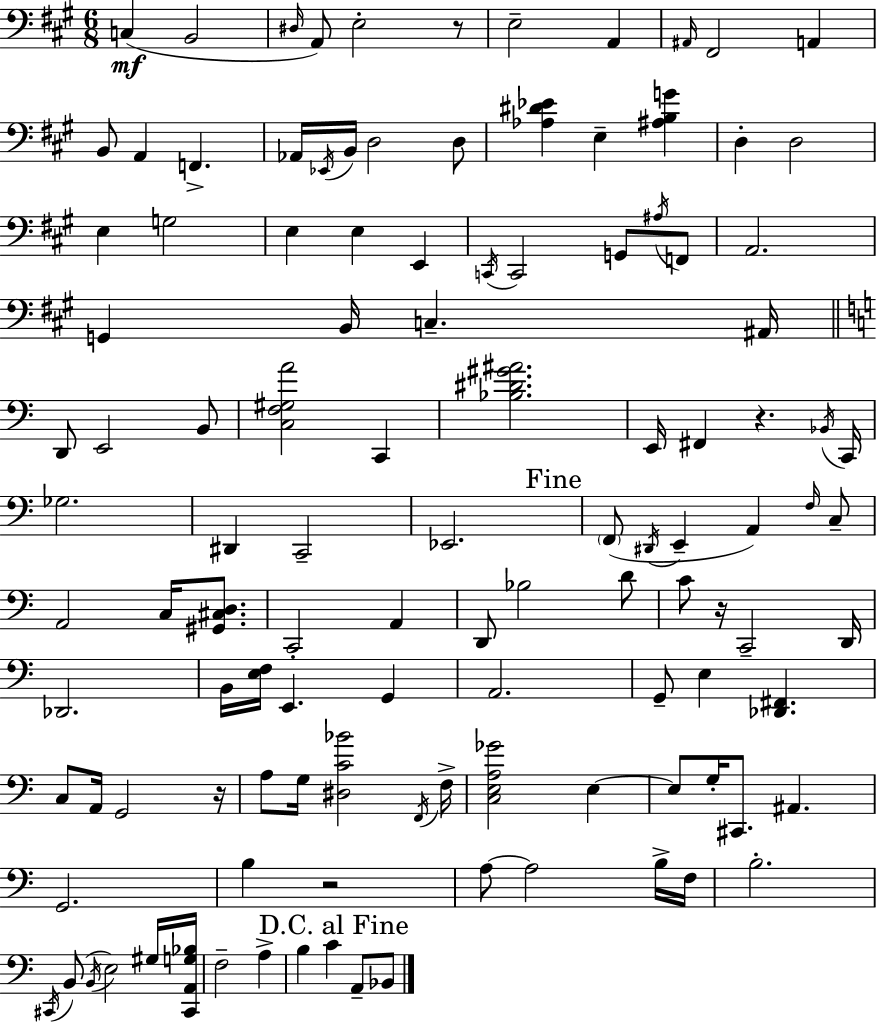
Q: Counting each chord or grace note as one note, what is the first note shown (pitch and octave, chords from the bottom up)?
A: C3